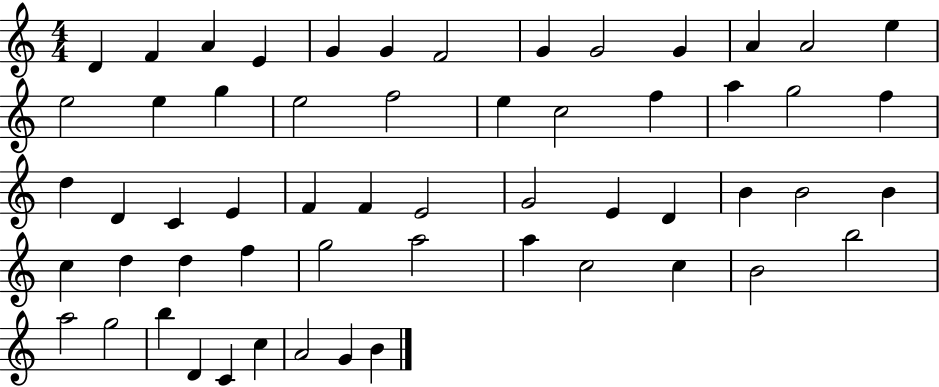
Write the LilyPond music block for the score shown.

{
  \clef treble
  \numericTimeSignature
  \time 4/4
  \key c \major
  d'4 f'4 a'4 e'4 | g'4 g'4 f'2 | g'4 g'2 g'4 | a'4 a'2 e''4 | \break e''2 e''4 g''4 | e''2 f''2 | e''4 c''2 f''4 | a''4 g''2 f''4 | \break d''4 d'4 c'4 e'4 | f'4 f'4 e'2 | g'2 e'4 d'4 | b'4 b'2 b'4 | \break c''4 d''4 d''4 f''4 | g''2 a''2 | a''4 c''2 c''4 | b'2 b''2 | \break a''2 g''2 | b''4 d'4 c'4 c''4 | a'2 g'4 b'4 | \bar "|."
}